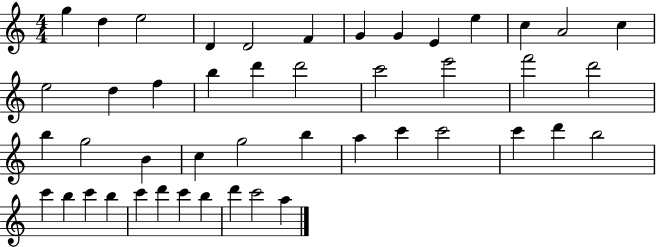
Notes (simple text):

G5/q D5/q E5/h D4/q D4/h F4/q G4/q G4/q E4/q E5/q C5/q A4/h C5/q E5/h D5/q F5/q B5/q D6/q D6/h C6/h E6/h F6/h D6/h B5/q G5/h B4/q C5/q G5/h B5/q A5/q C6/q C6/h C6/q D6/q B5/h C6/q B5/q C6/q B5/q C6/q D6/q C6/q B5/q D6/q C6/h A5/q